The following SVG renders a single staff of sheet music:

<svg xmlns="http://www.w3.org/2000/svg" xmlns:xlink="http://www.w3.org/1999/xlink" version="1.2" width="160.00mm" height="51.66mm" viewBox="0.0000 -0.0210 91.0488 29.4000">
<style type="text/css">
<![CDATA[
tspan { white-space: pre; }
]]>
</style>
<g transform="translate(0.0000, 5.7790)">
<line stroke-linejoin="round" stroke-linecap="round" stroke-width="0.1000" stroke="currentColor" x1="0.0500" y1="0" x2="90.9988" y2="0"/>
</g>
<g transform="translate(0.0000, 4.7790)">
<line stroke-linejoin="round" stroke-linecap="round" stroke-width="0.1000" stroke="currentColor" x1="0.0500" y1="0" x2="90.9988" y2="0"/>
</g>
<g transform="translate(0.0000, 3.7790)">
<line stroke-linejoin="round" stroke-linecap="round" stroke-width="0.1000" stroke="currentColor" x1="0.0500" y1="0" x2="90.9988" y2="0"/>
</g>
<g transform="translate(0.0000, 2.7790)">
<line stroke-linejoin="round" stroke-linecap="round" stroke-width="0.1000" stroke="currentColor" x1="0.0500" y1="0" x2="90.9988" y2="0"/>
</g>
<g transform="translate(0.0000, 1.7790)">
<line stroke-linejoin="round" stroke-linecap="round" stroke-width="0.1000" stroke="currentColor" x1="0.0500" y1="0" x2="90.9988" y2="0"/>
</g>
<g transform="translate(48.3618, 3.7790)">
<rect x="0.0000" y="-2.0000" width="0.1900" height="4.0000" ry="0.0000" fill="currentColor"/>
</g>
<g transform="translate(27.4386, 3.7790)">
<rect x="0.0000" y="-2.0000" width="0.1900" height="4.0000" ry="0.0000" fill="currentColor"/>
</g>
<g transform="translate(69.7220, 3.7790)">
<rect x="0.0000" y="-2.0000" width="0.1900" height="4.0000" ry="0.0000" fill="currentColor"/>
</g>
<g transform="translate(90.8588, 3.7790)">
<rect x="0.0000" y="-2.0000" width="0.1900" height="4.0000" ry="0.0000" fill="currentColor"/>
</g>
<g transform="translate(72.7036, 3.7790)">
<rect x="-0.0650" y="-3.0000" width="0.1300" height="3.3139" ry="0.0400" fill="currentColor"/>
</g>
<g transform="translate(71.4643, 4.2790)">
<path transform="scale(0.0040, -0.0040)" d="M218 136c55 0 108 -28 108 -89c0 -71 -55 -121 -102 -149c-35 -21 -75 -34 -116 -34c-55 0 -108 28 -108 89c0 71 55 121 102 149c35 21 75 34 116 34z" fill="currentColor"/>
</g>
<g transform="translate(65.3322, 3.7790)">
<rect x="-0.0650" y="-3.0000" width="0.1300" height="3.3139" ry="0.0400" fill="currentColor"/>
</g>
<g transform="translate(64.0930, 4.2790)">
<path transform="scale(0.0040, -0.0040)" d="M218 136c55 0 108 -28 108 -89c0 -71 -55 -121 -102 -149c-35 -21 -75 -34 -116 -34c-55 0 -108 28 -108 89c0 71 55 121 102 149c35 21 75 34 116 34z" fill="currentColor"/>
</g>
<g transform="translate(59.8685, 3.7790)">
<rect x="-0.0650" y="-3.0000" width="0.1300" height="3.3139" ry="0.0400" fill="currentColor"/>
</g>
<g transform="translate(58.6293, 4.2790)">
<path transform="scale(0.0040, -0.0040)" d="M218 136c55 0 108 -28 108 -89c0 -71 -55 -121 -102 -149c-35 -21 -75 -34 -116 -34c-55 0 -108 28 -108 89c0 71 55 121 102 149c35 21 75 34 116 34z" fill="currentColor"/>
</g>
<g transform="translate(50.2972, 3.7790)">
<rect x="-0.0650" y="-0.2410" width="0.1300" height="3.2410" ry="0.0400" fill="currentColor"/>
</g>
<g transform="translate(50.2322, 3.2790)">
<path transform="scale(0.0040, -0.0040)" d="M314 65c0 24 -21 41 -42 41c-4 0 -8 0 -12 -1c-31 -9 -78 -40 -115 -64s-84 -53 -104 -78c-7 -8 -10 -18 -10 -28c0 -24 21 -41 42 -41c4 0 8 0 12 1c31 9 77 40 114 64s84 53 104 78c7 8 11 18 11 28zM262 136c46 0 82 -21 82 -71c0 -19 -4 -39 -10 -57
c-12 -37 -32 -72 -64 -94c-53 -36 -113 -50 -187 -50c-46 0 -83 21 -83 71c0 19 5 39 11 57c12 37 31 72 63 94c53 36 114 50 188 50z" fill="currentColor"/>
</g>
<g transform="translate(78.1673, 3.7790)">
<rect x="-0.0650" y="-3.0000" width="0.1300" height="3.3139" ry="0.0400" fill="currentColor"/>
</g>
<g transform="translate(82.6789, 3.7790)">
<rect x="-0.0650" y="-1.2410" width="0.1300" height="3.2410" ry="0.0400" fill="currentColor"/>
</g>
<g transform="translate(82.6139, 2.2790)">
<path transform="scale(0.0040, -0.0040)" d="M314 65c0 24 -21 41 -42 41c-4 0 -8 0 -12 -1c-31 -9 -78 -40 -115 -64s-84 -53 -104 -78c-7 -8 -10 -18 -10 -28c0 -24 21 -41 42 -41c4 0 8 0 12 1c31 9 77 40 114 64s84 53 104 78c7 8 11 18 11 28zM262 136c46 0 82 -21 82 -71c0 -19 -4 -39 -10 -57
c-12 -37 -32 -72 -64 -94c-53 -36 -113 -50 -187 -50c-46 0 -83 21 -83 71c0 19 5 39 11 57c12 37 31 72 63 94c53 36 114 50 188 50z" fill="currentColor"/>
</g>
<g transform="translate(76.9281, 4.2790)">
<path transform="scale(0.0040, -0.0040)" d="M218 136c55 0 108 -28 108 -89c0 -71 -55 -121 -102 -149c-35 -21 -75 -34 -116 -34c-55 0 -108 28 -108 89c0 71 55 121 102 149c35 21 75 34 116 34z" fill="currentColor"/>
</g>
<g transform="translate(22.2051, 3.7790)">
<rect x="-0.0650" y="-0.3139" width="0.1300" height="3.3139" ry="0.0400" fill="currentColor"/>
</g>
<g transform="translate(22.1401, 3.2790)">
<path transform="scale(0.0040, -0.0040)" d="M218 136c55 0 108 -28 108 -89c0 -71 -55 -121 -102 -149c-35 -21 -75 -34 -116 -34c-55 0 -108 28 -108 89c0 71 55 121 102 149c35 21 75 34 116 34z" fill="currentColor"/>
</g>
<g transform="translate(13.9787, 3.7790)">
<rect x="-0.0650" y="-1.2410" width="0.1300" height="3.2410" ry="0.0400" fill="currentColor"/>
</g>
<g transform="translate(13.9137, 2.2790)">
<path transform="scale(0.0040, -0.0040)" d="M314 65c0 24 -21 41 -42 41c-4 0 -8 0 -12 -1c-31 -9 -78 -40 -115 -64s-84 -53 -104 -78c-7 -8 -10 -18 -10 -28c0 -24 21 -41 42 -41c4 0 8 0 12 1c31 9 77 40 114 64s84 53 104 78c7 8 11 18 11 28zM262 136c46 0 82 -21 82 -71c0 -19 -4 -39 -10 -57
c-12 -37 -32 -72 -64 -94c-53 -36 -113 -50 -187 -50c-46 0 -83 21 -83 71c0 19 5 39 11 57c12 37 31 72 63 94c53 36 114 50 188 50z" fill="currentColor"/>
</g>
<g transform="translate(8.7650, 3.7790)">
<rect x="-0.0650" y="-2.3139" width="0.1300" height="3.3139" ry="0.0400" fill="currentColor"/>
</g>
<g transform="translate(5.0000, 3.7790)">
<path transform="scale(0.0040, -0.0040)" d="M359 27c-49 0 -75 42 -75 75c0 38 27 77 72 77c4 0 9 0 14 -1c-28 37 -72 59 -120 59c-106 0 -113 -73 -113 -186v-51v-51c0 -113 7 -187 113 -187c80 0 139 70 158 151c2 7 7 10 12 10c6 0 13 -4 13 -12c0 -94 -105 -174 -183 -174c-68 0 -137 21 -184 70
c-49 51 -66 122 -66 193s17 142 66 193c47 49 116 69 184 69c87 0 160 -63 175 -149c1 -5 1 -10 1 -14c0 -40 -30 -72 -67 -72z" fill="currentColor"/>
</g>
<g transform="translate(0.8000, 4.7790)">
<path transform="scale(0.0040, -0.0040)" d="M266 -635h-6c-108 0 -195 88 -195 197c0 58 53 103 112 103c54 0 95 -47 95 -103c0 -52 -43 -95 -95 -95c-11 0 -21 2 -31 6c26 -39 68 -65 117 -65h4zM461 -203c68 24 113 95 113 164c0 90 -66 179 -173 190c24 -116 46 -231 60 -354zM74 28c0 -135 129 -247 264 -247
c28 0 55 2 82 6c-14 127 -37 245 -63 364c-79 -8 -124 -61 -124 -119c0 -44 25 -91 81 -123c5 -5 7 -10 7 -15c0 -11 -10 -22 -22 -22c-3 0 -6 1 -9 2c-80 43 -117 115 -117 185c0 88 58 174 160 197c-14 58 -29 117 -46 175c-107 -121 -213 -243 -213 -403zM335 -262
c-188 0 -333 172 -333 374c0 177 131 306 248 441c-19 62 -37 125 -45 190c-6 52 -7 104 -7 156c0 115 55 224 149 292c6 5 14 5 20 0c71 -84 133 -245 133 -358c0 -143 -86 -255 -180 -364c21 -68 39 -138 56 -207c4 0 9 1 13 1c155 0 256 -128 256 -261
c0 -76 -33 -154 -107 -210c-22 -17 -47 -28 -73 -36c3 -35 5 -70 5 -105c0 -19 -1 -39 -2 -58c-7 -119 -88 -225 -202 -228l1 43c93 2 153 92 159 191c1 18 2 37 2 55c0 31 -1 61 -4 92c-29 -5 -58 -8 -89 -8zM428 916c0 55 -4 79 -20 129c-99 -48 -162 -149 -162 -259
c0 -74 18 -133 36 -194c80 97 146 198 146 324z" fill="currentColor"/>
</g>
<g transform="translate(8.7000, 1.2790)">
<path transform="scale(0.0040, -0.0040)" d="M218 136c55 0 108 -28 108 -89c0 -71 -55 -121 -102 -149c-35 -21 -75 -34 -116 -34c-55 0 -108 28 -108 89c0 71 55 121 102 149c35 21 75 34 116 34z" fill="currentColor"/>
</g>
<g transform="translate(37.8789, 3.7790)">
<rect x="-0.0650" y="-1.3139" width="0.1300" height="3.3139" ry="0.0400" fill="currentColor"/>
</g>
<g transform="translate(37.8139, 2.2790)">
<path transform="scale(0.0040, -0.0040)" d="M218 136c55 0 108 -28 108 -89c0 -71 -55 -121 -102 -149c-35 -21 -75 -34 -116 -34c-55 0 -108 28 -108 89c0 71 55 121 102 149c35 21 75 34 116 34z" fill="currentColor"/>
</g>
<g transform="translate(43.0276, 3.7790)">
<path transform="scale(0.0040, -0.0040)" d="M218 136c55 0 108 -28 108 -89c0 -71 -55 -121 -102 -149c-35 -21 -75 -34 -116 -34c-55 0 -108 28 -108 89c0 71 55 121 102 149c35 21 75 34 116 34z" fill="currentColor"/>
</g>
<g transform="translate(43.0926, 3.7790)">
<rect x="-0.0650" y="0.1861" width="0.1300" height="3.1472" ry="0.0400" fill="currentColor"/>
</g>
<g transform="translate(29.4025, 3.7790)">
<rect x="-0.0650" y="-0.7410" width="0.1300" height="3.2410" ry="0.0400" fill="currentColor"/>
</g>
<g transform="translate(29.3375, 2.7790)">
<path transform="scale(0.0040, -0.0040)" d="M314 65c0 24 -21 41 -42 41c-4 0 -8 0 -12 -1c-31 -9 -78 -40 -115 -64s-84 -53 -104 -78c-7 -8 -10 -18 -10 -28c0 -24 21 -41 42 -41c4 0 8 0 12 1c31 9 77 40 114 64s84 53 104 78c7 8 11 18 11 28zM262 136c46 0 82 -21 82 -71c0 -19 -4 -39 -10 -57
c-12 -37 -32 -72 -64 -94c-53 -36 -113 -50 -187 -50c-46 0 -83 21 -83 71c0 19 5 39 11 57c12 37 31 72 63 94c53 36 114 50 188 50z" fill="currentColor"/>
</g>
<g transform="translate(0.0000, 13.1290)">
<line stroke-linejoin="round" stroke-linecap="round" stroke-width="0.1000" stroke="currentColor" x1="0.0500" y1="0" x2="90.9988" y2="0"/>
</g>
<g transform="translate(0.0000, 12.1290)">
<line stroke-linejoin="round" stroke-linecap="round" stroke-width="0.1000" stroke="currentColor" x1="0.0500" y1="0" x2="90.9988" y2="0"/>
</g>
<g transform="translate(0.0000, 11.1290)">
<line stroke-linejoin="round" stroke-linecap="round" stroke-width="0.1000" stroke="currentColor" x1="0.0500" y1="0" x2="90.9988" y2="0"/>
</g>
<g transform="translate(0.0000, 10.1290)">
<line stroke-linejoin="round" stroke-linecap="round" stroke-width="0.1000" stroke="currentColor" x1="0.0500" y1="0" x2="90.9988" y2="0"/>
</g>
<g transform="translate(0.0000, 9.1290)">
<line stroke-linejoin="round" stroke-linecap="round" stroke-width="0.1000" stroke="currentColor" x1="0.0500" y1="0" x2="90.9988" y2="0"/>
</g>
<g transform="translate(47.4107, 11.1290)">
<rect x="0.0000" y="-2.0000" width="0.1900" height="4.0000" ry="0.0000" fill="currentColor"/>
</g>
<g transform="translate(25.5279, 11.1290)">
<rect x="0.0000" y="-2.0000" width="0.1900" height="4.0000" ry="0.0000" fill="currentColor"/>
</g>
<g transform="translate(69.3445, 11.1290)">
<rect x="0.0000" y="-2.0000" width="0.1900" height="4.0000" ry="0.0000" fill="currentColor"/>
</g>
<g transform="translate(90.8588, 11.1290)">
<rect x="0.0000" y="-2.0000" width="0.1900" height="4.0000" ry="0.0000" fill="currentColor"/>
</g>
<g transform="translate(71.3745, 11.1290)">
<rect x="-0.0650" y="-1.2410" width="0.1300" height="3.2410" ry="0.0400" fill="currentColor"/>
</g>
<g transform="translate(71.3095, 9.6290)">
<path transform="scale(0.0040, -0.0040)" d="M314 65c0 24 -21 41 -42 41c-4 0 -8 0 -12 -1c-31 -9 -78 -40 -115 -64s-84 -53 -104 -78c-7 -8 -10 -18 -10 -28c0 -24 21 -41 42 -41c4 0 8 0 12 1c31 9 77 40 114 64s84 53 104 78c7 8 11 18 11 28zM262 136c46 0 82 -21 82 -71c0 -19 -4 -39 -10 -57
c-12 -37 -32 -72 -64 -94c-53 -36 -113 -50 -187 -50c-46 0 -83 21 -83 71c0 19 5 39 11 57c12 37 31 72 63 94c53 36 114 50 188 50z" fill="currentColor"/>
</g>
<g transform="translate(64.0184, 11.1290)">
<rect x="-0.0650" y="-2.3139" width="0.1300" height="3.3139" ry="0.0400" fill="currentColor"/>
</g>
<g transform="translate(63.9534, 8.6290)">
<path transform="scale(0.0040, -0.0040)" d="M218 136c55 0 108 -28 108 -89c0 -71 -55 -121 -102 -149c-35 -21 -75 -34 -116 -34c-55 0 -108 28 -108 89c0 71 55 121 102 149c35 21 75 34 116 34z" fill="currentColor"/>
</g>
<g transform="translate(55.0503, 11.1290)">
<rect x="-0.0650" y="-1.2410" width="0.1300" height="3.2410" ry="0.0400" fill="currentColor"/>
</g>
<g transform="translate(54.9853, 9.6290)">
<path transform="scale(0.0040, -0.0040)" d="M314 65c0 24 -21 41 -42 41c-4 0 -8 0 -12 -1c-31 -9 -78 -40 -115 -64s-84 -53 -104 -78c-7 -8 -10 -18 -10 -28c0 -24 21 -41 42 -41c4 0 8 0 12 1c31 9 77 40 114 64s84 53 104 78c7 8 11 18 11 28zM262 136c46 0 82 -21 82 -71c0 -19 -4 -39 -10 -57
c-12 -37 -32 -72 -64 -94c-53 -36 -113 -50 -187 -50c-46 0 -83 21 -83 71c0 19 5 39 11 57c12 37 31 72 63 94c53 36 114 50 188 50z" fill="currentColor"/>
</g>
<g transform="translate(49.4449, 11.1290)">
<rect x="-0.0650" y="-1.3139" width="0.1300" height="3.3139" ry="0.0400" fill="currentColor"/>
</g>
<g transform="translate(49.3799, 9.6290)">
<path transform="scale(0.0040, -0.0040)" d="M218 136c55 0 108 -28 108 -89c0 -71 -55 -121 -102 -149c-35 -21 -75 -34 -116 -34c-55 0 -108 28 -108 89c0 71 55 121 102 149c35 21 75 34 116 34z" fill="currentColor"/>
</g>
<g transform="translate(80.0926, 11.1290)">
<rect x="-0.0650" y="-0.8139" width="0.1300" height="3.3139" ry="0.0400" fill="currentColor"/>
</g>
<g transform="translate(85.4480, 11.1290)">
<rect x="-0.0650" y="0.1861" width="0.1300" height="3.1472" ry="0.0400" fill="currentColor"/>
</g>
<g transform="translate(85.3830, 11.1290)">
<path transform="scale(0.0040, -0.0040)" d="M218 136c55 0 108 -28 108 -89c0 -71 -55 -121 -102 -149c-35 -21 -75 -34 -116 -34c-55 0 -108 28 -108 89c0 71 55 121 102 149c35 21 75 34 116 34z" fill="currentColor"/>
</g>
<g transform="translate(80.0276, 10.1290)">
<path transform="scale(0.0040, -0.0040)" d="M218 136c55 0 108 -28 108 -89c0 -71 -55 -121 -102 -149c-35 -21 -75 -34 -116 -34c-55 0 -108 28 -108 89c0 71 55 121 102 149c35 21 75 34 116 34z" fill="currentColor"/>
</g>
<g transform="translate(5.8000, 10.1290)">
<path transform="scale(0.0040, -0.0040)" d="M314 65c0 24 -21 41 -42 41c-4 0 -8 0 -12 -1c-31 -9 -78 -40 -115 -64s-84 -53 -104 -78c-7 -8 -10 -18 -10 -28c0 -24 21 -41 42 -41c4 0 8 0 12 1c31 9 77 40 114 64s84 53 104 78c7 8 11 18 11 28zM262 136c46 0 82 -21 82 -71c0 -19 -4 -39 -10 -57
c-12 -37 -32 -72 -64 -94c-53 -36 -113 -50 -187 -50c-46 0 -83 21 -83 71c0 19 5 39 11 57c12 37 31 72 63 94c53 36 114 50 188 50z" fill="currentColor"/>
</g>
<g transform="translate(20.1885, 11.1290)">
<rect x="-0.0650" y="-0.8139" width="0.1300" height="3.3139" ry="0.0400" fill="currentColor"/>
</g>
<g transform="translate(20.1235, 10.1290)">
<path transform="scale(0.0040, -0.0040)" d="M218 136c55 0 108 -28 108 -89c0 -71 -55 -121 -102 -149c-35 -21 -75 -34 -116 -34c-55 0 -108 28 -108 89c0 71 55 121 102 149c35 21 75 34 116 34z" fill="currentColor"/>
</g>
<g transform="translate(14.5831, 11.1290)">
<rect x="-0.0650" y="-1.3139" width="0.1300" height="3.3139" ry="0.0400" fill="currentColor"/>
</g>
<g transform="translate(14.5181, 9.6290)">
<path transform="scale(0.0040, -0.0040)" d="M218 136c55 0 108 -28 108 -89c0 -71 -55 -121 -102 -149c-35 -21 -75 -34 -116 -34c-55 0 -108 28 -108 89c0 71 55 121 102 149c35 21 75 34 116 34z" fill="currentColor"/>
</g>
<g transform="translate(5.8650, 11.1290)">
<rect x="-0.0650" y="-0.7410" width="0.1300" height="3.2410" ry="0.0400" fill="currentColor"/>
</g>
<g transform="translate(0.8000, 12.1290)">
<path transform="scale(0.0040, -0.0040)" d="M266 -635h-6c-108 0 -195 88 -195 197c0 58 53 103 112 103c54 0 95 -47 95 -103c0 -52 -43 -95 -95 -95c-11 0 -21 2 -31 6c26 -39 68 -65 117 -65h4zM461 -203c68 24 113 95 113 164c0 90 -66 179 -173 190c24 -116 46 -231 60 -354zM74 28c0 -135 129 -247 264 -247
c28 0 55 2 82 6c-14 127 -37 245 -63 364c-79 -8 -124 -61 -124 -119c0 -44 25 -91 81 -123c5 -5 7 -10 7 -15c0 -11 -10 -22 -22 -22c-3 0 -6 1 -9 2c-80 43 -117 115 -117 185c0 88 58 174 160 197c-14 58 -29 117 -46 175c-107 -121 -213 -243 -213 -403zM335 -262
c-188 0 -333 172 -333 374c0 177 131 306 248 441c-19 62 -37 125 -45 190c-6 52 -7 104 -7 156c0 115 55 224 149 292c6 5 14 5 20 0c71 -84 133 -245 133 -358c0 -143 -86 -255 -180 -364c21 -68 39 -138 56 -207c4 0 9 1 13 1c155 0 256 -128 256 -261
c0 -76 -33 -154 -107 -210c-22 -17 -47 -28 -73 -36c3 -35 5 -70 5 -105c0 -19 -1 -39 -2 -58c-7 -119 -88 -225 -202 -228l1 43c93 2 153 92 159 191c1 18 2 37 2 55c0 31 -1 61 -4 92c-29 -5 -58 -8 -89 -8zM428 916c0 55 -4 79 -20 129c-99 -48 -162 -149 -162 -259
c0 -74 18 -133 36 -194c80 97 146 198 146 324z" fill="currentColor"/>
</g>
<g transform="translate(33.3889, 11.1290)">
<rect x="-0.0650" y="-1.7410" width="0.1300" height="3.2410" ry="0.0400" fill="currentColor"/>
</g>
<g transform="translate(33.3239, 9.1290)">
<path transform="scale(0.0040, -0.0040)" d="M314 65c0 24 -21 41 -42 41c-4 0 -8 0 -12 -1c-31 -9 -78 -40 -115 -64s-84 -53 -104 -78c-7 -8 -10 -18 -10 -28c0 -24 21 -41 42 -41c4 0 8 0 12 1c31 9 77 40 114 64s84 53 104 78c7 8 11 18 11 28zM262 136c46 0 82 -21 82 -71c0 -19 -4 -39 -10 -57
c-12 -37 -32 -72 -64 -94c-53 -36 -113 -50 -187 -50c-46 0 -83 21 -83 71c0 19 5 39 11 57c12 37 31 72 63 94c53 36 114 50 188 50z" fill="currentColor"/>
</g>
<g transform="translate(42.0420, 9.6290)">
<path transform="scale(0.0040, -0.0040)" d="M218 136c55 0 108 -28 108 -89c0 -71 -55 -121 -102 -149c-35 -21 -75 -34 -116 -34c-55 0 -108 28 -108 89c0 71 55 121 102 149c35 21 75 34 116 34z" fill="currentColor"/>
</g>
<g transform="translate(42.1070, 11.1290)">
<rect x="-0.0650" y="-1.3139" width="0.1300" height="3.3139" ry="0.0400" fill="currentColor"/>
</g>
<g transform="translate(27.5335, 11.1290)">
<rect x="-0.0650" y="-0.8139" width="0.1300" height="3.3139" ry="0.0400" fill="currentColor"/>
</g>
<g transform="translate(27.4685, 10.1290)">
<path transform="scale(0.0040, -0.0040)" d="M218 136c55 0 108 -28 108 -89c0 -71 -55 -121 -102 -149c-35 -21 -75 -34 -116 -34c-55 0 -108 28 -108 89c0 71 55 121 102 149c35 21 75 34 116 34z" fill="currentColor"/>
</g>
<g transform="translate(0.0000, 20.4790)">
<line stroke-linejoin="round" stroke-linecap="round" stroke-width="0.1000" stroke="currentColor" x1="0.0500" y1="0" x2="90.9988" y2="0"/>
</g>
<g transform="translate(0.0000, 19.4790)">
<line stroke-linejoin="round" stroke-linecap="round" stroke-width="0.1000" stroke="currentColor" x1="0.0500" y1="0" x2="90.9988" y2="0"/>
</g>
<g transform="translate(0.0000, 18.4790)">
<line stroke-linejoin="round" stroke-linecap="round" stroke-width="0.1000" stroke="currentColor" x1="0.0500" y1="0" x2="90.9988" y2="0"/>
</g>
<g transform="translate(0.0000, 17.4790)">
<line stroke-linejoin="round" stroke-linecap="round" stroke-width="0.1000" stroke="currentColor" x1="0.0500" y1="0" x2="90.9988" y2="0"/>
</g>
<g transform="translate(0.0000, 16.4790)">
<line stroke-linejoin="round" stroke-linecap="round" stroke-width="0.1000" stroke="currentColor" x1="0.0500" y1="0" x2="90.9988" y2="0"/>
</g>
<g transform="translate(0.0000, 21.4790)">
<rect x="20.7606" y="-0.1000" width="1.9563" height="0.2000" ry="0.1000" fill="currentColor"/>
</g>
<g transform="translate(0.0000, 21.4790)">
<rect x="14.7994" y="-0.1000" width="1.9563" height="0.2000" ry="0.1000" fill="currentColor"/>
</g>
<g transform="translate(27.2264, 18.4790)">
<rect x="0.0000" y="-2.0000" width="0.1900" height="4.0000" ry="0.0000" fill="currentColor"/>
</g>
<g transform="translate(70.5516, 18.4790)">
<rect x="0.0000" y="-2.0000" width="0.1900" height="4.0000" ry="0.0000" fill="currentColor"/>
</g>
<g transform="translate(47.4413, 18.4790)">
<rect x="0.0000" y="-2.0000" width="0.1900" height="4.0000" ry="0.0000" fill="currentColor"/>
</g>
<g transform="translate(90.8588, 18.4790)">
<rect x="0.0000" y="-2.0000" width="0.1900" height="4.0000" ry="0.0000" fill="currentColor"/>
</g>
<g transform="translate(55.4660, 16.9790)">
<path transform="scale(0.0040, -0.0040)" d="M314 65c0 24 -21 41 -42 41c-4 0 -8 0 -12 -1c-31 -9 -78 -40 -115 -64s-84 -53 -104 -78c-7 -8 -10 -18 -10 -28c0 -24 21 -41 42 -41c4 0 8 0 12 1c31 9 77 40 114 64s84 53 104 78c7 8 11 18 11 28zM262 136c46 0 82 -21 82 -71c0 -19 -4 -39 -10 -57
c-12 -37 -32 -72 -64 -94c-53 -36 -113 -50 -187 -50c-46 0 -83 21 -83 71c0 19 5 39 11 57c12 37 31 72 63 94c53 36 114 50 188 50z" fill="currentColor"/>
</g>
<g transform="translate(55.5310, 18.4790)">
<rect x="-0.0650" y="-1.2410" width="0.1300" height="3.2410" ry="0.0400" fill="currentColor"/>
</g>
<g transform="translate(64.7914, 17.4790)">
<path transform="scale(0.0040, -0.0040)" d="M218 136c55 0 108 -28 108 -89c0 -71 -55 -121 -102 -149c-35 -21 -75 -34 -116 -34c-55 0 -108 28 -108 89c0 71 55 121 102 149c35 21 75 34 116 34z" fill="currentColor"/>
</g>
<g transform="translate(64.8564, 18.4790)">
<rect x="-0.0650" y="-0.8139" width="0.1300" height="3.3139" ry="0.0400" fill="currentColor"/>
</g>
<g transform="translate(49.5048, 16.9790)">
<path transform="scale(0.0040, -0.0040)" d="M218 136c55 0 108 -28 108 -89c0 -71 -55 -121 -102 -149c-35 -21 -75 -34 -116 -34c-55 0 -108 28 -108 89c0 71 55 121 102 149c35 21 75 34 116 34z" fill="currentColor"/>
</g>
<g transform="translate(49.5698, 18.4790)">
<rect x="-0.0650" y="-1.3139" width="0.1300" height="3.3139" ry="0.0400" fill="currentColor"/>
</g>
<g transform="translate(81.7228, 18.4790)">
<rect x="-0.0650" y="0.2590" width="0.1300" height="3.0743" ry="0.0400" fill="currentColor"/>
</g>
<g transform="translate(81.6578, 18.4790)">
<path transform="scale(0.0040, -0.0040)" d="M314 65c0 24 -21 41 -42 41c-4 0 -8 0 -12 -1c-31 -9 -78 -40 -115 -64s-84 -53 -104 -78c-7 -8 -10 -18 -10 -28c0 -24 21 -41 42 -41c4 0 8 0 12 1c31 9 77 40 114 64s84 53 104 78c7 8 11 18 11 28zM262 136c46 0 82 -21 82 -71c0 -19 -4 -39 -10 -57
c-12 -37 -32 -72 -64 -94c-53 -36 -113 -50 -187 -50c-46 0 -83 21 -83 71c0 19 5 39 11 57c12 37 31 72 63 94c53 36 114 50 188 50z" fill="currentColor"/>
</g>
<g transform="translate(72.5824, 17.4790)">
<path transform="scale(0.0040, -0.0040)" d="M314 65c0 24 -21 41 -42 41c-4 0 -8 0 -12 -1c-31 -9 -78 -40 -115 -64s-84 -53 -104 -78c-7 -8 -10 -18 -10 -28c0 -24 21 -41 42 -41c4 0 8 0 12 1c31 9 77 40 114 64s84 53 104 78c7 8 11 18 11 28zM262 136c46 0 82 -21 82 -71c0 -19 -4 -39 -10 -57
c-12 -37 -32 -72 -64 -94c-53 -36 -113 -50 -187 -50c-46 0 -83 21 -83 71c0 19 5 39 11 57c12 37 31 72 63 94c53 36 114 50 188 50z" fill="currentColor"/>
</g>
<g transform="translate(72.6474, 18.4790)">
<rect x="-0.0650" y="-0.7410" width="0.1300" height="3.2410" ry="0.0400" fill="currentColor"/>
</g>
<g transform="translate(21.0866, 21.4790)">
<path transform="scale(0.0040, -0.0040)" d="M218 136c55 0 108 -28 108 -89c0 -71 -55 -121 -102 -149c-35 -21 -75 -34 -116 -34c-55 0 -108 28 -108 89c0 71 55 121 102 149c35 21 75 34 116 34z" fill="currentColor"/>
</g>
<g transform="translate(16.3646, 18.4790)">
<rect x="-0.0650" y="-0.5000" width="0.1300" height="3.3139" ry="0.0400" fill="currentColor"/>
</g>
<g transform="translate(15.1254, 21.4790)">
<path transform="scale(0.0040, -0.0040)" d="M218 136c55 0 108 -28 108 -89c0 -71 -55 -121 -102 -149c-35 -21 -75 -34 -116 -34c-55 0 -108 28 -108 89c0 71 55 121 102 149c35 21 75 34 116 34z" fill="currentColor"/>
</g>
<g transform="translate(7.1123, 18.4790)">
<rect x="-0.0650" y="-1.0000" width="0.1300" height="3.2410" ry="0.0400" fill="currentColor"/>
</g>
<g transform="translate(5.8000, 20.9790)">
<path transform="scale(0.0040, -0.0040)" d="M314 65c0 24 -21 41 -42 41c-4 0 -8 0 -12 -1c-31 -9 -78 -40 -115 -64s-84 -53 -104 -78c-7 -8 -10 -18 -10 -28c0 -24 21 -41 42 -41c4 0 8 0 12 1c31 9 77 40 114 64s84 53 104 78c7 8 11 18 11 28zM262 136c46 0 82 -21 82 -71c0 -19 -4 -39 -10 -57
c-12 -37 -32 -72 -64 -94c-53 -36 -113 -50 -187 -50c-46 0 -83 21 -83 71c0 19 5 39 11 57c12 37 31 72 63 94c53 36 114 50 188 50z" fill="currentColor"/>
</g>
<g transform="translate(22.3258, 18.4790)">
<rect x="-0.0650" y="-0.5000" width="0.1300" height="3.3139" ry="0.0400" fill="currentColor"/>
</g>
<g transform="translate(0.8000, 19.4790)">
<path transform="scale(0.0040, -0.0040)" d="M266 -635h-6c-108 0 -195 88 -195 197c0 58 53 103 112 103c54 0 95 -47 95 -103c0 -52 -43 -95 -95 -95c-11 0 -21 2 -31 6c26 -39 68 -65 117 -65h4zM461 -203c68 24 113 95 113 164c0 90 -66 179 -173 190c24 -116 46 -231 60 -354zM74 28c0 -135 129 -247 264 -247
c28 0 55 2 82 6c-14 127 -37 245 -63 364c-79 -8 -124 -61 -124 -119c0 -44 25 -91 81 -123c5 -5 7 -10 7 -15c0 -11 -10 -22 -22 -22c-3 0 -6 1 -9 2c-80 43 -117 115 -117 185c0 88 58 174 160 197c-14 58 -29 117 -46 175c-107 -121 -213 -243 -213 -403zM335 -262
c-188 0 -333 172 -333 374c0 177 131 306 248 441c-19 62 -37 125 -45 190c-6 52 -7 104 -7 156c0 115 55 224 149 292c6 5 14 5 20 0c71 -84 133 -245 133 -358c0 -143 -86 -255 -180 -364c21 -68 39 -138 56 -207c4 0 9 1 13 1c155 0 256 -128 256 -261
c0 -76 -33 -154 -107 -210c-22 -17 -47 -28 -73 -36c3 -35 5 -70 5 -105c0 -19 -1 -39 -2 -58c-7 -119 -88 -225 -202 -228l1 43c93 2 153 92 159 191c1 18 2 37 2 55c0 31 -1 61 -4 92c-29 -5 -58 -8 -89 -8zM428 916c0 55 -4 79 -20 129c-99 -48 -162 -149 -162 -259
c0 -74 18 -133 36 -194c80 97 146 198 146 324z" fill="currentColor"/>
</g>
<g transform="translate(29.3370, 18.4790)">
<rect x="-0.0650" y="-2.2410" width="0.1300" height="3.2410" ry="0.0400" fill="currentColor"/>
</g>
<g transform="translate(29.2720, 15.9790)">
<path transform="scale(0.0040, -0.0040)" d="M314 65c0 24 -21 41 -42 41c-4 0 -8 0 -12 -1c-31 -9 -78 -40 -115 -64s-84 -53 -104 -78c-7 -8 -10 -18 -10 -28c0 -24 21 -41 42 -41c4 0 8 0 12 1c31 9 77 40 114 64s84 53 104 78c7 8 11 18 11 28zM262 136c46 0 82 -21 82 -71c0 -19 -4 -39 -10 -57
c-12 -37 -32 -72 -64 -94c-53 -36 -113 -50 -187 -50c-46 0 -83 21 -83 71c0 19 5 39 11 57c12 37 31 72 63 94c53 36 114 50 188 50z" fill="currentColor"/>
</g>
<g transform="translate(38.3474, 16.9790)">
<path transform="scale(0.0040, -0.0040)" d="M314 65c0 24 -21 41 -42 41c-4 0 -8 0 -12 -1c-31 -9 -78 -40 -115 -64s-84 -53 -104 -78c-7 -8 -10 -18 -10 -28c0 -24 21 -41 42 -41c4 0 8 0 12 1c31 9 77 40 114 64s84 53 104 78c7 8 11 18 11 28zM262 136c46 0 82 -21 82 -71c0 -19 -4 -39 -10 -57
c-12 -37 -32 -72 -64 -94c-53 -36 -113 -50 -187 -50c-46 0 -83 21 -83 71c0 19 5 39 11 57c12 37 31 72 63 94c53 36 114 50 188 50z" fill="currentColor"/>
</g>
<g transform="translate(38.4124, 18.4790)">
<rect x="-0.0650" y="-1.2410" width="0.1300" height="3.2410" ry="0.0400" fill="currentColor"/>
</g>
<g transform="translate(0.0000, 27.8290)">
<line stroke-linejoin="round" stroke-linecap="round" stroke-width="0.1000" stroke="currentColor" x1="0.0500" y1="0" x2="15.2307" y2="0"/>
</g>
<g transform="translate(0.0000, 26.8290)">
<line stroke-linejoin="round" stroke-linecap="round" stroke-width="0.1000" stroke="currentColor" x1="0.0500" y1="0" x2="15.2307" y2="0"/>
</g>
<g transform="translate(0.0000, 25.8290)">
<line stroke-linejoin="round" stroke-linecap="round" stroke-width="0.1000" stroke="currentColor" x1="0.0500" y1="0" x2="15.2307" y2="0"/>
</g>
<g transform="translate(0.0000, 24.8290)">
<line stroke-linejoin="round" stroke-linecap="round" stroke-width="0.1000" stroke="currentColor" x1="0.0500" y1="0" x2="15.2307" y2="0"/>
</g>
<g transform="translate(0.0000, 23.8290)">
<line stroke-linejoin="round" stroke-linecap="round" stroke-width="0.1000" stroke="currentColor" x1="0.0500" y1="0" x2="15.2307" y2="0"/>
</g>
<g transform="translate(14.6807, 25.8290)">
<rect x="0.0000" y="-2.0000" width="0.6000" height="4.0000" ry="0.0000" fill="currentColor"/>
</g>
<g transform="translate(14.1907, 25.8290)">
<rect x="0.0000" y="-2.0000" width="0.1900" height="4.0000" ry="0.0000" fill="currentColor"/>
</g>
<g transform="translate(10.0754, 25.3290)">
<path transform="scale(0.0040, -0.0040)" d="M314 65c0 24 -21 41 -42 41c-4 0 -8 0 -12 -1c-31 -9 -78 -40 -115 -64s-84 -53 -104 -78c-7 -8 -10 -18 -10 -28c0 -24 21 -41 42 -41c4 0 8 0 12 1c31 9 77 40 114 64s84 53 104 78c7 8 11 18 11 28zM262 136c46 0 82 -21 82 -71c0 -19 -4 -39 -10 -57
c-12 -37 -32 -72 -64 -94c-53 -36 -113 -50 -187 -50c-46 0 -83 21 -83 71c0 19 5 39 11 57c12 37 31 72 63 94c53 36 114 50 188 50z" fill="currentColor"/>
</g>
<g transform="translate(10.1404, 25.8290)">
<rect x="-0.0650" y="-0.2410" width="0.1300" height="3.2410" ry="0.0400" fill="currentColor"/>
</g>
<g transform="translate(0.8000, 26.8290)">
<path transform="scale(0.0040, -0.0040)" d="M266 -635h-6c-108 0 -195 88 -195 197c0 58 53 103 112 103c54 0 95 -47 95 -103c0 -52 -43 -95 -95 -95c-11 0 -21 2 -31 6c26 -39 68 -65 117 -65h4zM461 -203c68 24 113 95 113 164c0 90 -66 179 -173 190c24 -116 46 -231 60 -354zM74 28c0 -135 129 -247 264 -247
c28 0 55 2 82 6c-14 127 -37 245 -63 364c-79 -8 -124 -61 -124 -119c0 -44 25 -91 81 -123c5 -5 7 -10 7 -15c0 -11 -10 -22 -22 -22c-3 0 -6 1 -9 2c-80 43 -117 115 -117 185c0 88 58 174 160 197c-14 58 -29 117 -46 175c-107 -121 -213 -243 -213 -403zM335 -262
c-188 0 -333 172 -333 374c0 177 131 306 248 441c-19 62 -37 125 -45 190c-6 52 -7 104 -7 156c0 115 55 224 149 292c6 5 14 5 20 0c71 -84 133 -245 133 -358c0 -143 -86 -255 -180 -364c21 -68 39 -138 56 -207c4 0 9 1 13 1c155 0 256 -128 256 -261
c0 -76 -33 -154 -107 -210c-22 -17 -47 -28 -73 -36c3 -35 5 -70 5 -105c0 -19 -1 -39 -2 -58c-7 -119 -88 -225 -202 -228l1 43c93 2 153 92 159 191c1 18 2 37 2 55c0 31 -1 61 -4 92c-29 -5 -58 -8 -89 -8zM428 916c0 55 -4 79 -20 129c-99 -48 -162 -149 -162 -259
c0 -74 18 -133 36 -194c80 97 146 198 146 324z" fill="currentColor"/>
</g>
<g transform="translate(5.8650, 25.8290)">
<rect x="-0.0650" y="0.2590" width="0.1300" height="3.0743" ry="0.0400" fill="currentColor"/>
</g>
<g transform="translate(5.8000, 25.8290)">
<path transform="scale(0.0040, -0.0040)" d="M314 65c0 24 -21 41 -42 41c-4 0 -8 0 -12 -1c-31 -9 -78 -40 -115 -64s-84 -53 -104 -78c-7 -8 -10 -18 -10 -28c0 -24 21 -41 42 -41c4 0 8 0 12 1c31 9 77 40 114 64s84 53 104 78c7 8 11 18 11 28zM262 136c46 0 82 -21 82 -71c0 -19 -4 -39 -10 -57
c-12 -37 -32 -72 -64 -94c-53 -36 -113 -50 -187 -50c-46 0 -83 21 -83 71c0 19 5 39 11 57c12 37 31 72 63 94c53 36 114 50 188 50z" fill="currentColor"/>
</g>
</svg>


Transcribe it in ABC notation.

X:1
T:
M:C
L:1/8
K:C
g2 e4 c2 | d4 e2 B2 | c4 A2 A2 | A2 A2 e4 |
d4 e2 d2 | d2 f4 e2 | e2 e4 g2 | e4 d2 B2 |
D4 C2 C2 | g4 e4 | e2 e4 d2 | d4 B4 |
B4 c4 |]